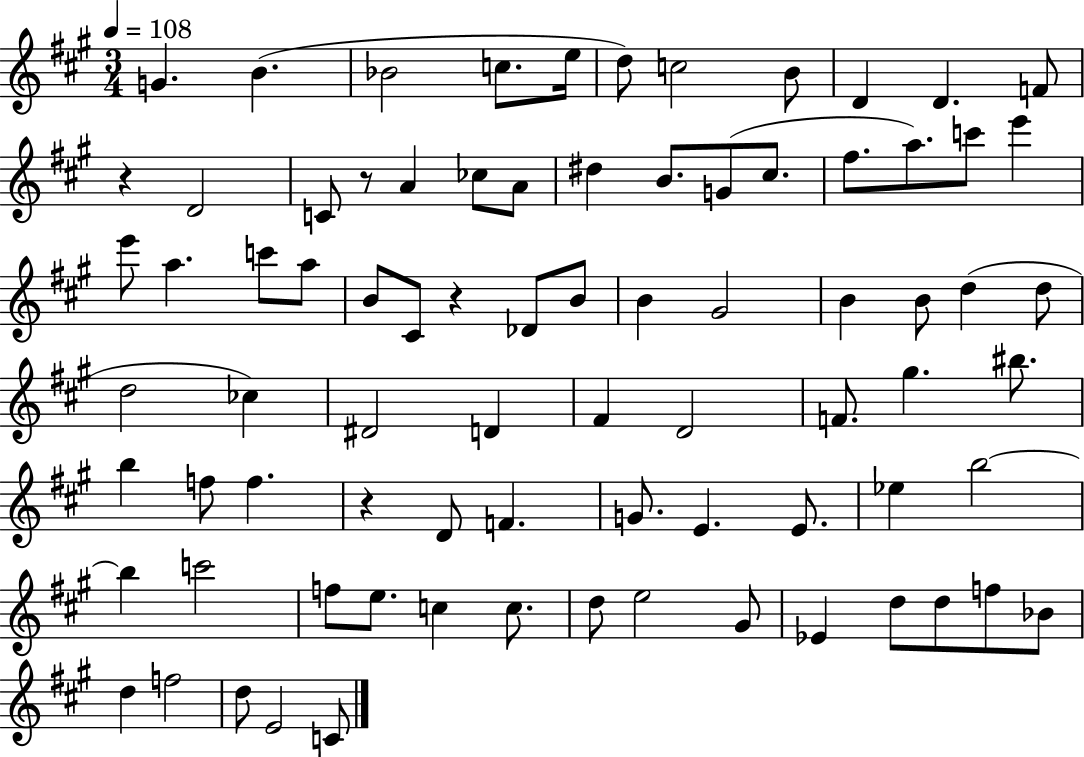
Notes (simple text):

G4/q. B4/q. Bb4/h C5/e. E5/s D5/e C5/h B4/e D4/q D4/q. F4/e R/q D4/h C4/e R/e A4/q Cb5/e A4/e D#5/q B4/e. G4/e C#5/e. F#5/e. A5/e. C6/e E6/q E6/e A5/q. C6/e A5/e B4/e C#4/e R/q Db4/e B4/e B4/q G#4/h B4/q B4/e D5/q D5/e D5/h Cb5/q D#4/h D4/q F#4/q D4/h F4/e. G#5/q. B#5/e. B5/q F5/e F5/q. R/q D4/e F4/q. G4/e. E4/q. E4/e. Eb5/q B5/h B5/q C6/h F5/e E5/e. C5/q C5/e. D5/e E5/h G#4/e Eb4/q D5/e D5/e F5/e Bb4/e D5/q F5/h D5/e E4/h C4/e